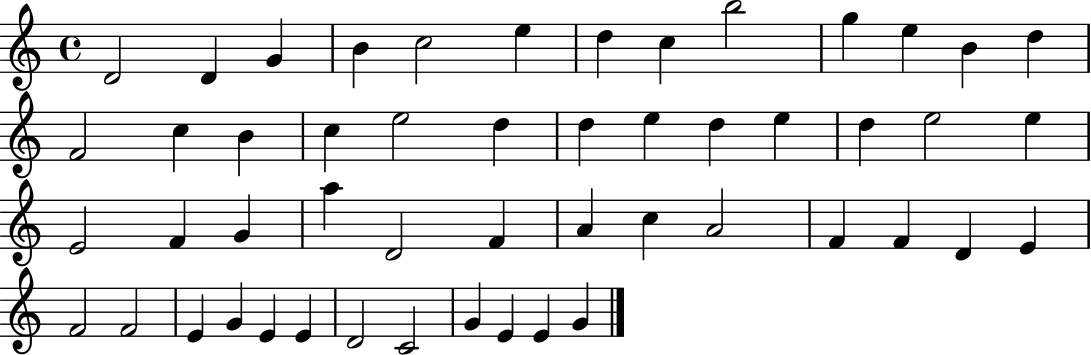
D4/h D4/q G4/q B4/q C5/h E5/q D5/q C5/q B5/h G5/q E5/q B4/q D5/q F4/h C5/q B4/q C5/q E5/h D5/q D5/q E5/q D5/q E5/q D5/q E5/h E5/q E4/h F4/q G4/q A5/q D4/h F4/q A4/q C5/q A4/h F4/q F4/q D4/q E4/q F4/h F4/h E4/q G4/q E4/q E4/q D4/h C4/h G4/q E4/q E4/q G4/q